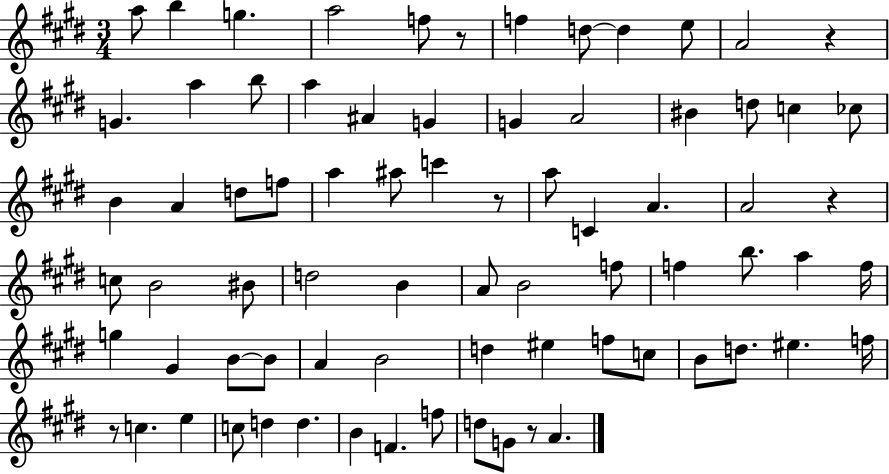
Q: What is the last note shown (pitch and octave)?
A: A4